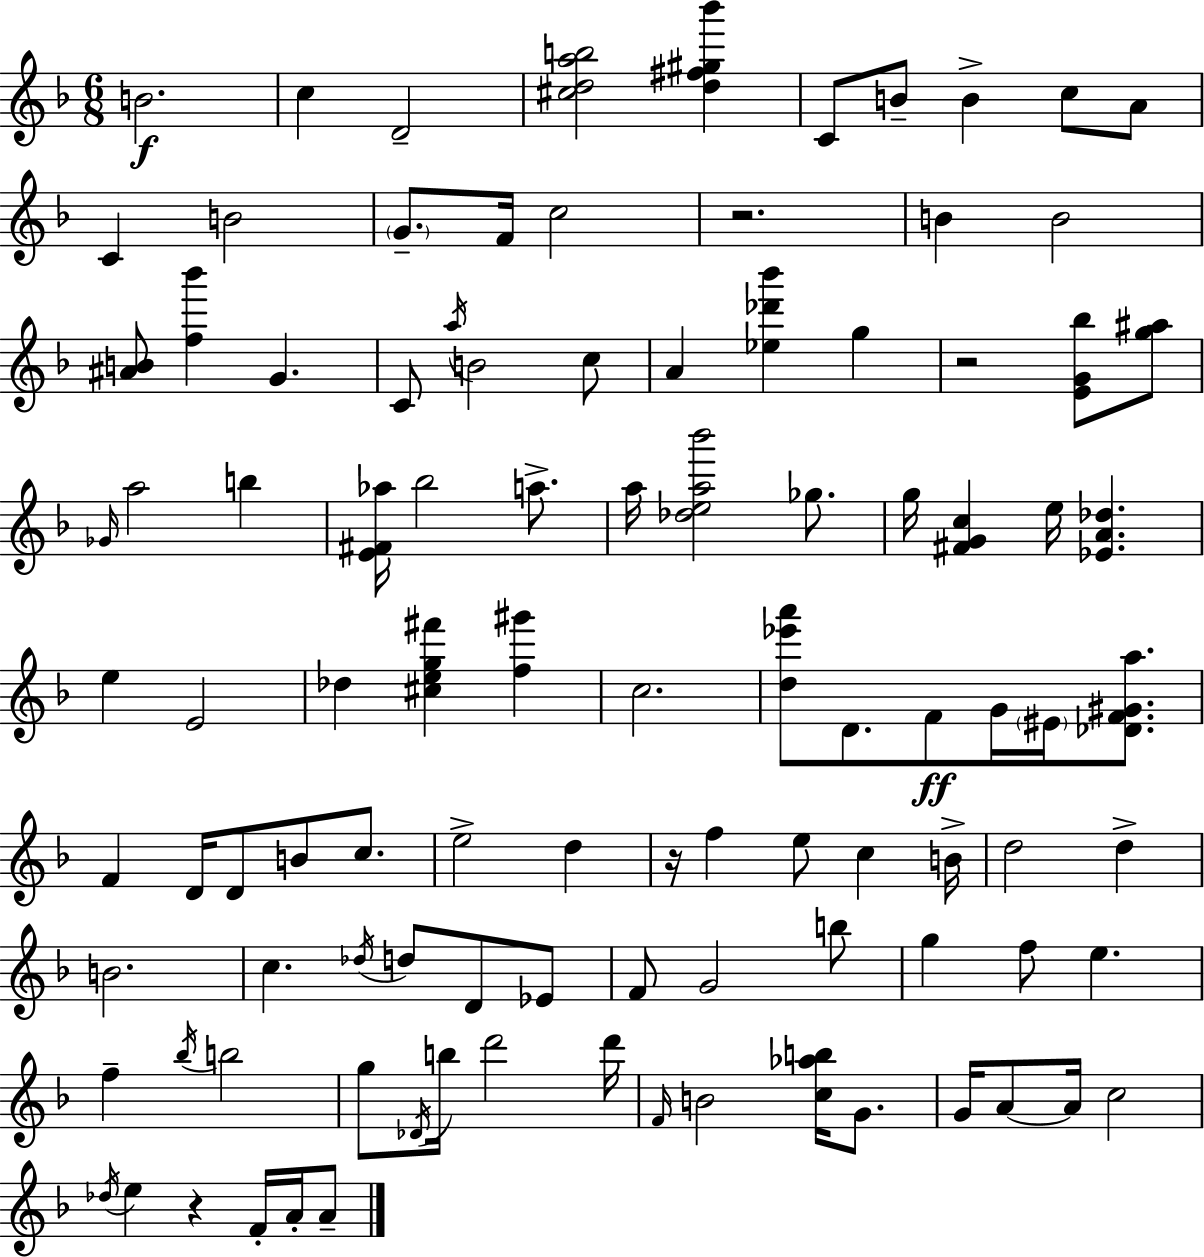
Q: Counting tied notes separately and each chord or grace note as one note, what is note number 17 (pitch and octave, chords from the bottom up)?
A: B4